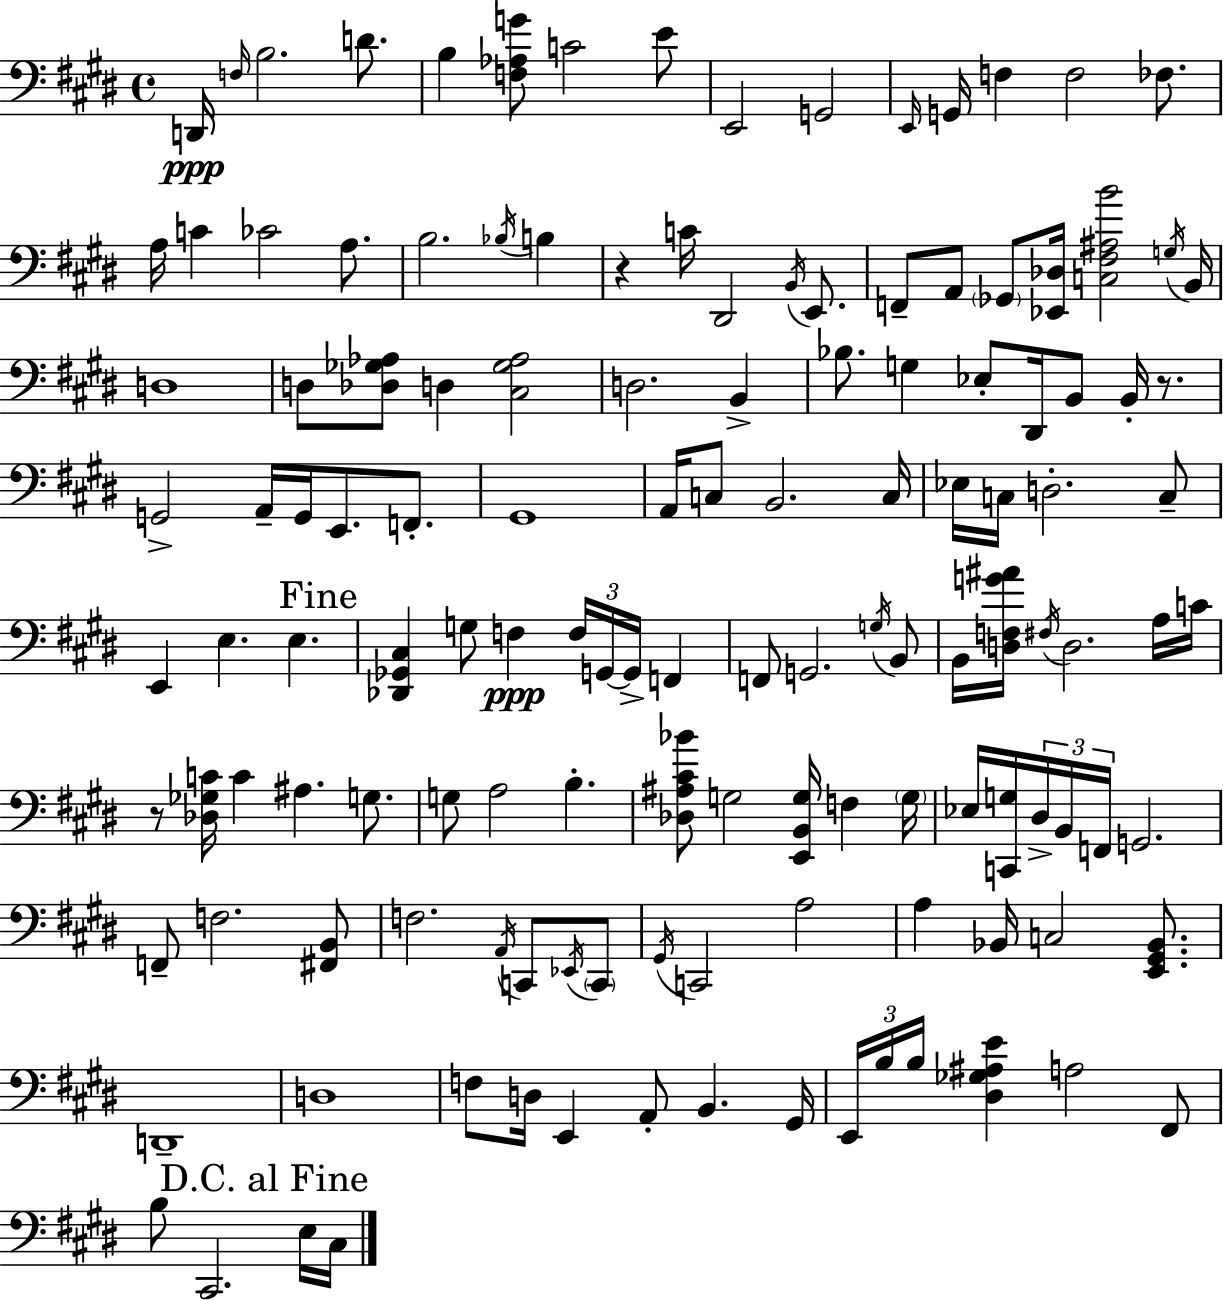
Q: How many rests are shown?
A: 3